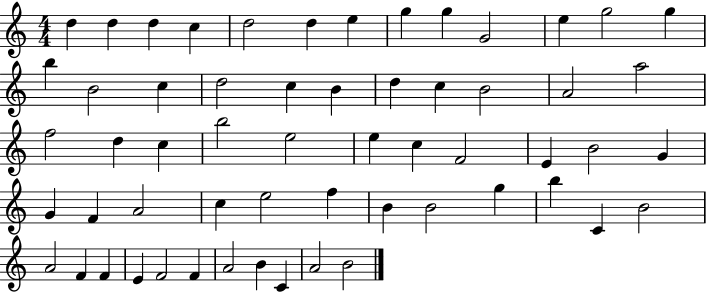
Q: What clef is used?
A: treble